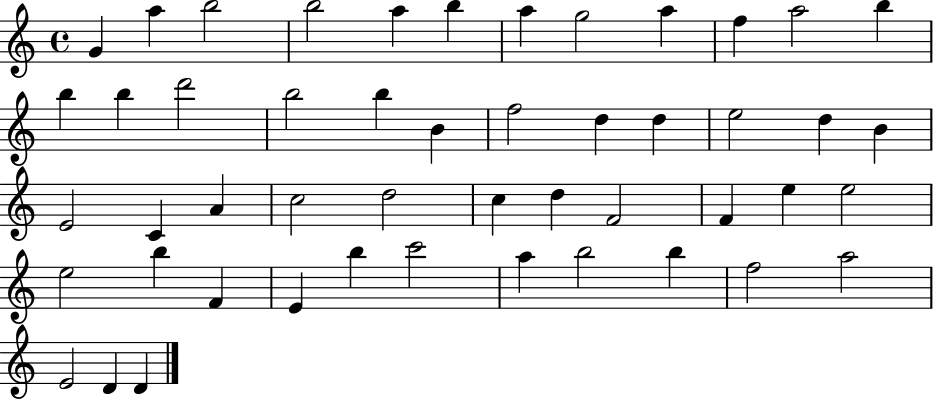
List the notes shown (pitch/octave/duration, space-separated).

G4/q A5/q B5/h B5/h A5/q B5/q A5/q G5/h A5/q F5/q A5/h B5/q B5/q B5/q D6/h B5/h B5/q B4/q F5/h D5/q D5/q E5/h D5/q B4/q E4/h C4/q A4/q C5/h D5/h C5/q D5/q F4/h F4/q E5/q E5/h E5/h B5/q F4/q E4/q B5/q C6/h A5/q B5/h B5/q F5/h A5/h E4/h D4/q D4/q